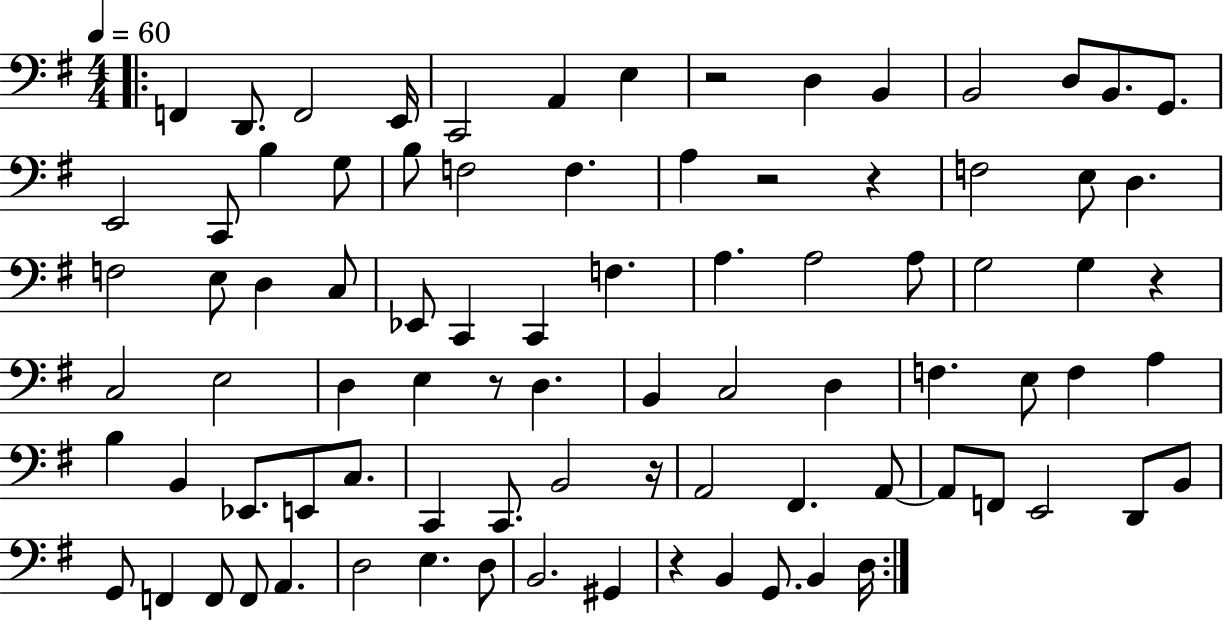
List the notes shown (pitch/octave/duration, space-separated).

F2/q D2/e. F2/h E2/s C2/h A2/q E3/q R/h D3/q B2/q B2/h D3/e B2/e. G2/e. E2/h C2/e B3/q G3/e B3/e F3/h F3/q. A3/q R/h R/q F3/h E3/e D3/q. F3/h E3/e D3/q C3/e Eb2/e C2/q C2/q F3/q. A3/q. A3/h A3/e G3/h G3/q R/q C3/h E3/h D3/q E3/q R/e D3/q. B2/q C3/h D3/q F3/q. E3/e F3/q A3/q B3/q B2/q Eb2/e. E2/e C3/e. C2/q C2/e. B2/h R/s A2/h F#2/q. A2/e A2/e F2/e E2/h D2/e B2/e G2/e F2/q F2/e F2/e A2/q. D3/h E3/q. D3/e B2/h. G#2/q R/q B2/q G2/e. B2/q D3/s